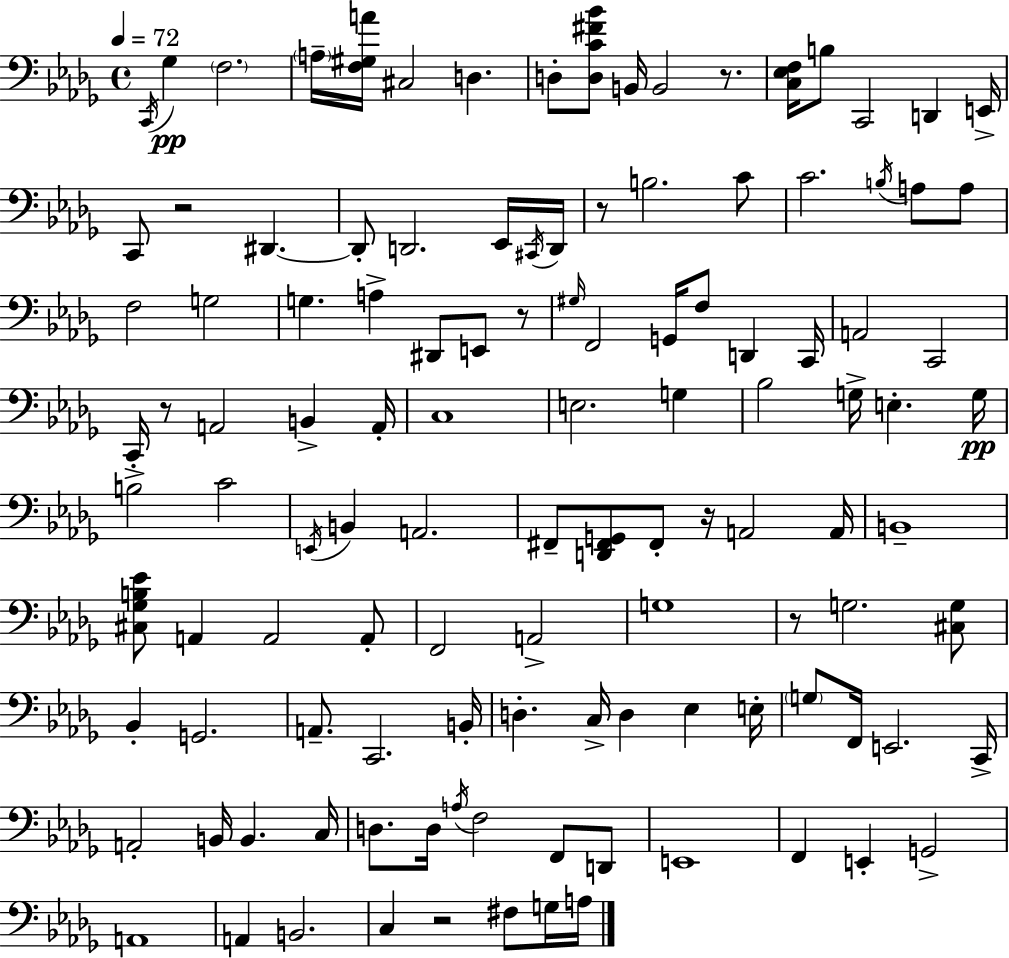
{C2/s} Gb3/q F3/h. A3/s [F3,G#3,A4]/s C#3/h D3/q. D3/e [D3,C4,F#4,Bb4]/e B2/s B2/h R/e. [C3,Eb3,F3]/s B3/e C2/h D2/q E2/s C2/e R/h D#2/q. D#2/e D2/h. Eb2/s {C#2/s} D2/s R/e B3/h. C4/e C4/h. {B3/s} A3/e A3/e F3/h G3/h G3/q. A3/q D#2/e E2/e R/e {G#3/s} F2/h G2/s F3/e D2/q C2/s A2/h C2/h C2/s R/e A2/h B2/q A2/s C3/w E3/h. G3/q Bb3/h G3/s E3/q. G3/s B3/h C4/h {E2/s} B2/q A2/h. F#2/e [D2,F#2,G2]/e F#2/e R/s A2/h A2/s B2/w [C#3,Gb3,B3,Eb4]/e A2/q A2/h A2/e F2/h A2/h G3/w R/e G3/h. [C#3,G3]/e Bb2/q G2/h. A2/e. C2/h. B2/s D3/q. C3/s D3/q Eb3/q E3/s G3/e F2/s E2/h. C2/s A2/h B2/s B2/q. C3/s D3/e. D3/s {A3/s} F3/h F2/e D2/e E2/w F2/q E2/q G2/h A2/w A2/q B2/h. C3/q R/h F#3/e G3/s A3/s